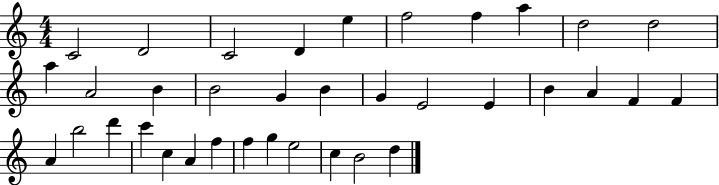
{
  \clef treble
  \numericTimeSignature
  \time 4/4
  \key c \major
  c'2 d'2 | c'2 d'4 e''4 | f''2 f''4 a''4 | d''2 d''2 | \break a''4 a'2 b'4 | b'2 g'4 b'4 | g'4 e'2 e'4 | b'4 a'4 f'4 f'4 | \break a'4 b''2 d'''4 | c'''4 c''4 a'4 f''4 | f''4 g''4 e''2 | c''4 b'2 d''4 | \break \bar "|."
}